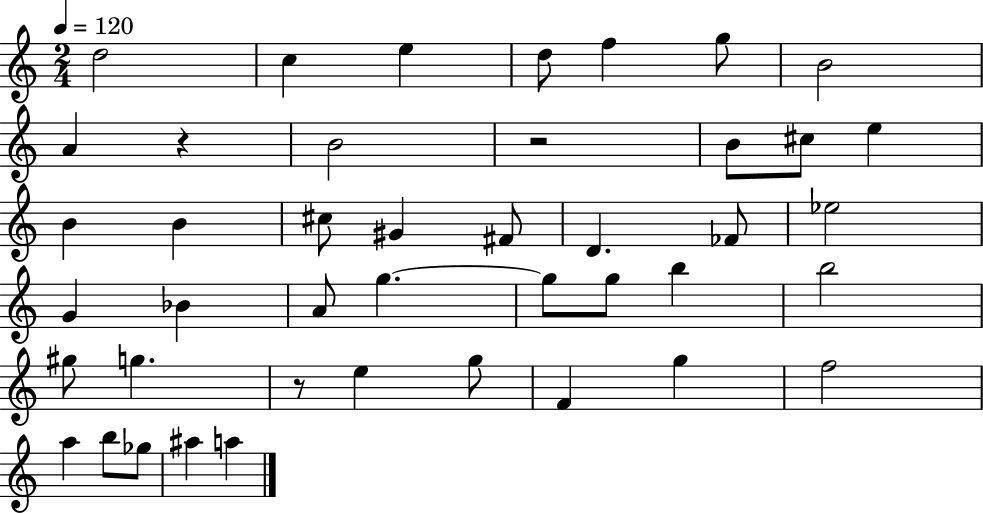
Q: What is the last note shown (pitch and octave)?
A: A5